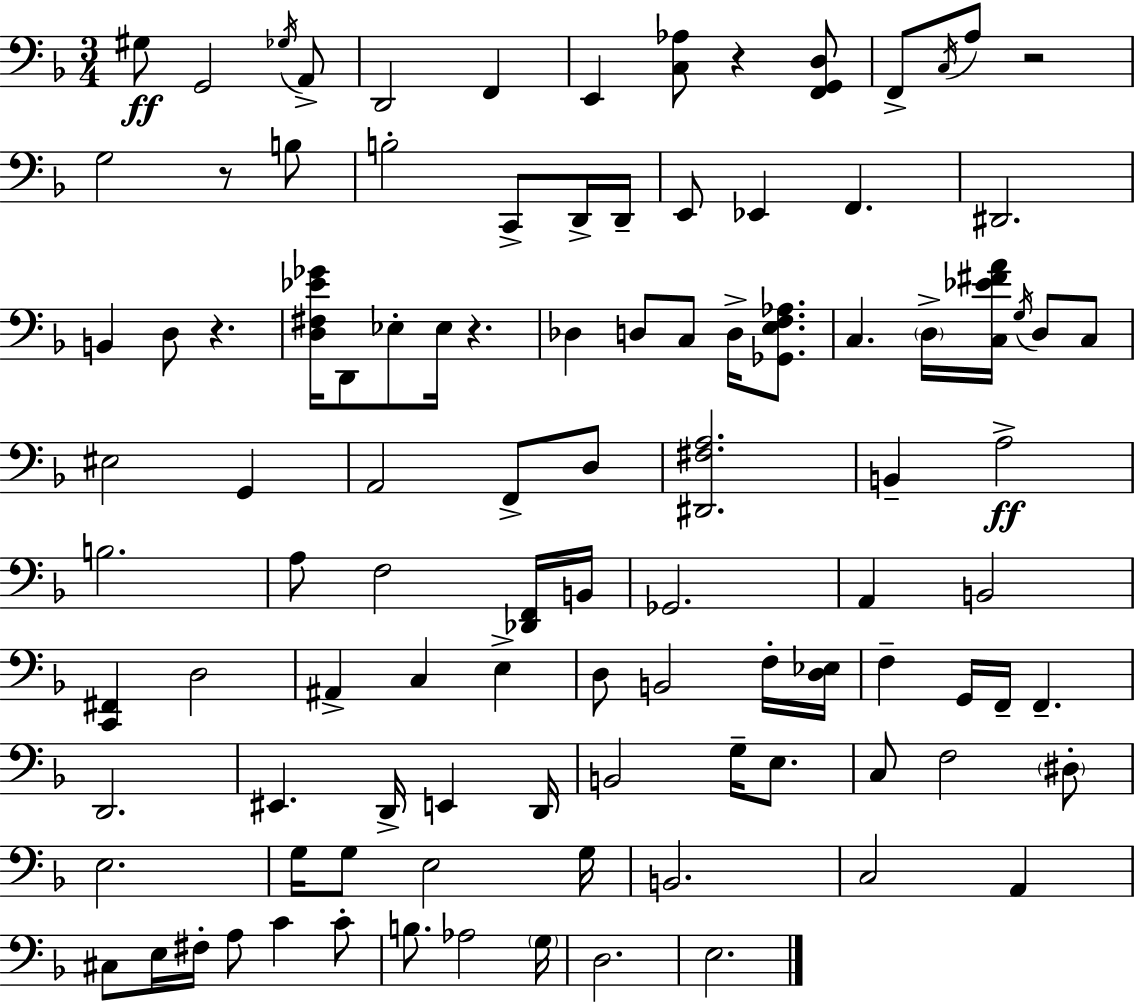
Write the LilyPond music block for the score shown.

{
  \clef bass
  \numericTimeSignature
  \time 3/4
  \key d \minor
  gis8\ff g,2 \acciaccatura { ges16 } a,8-> | d,2 f,4 | e,4 <c aes>8 r4 <f, g, d>8 | f,8-> \acciaccatura { c16 } a8 r2 | \break g2 r8 b8 | b2-. c,8-> d,16-> d,16-- | e,8 ees,4 f,4. | dis,2. | \break b,4 d8 r4. | <d fis ees' ges'>16 d,8 ees8-. ees16 r4. | des4 d8 c8 d16-> <ges, e f aes>8. | c4. \parenthesize d16-> <c ees' fis' a'>16 \acciaccatura { g16 } d8 c8 | \break eis2 g,4 | a,2 f,8-> d8 | <dis, fis a>2. | b,4-- a2->\ff | \break b2. | a8 f2 <des, f,>16 b,16 | ges,2. | a,4 b,2 | \break <c, fis,>4 d2 | ais,4-> c4 e4-> | d8 b,2 f16-. <d ees>16 | f4-- g,16 f,16-- f,4.-- | \break d,2. | eis,4. d,16-> e,4 d,16 | b,2 g16-- e8. | c8 f2 \parenthesize dis8-. | \break e2. | g16 g8 e2 g16 | b,2. | c2 a,4 | \break cis8 e16 fis16-. a8 c'4 c'8-. | b8. aes2 \parenthesize g16 | d2. | e2. | \break \bar "|."
}